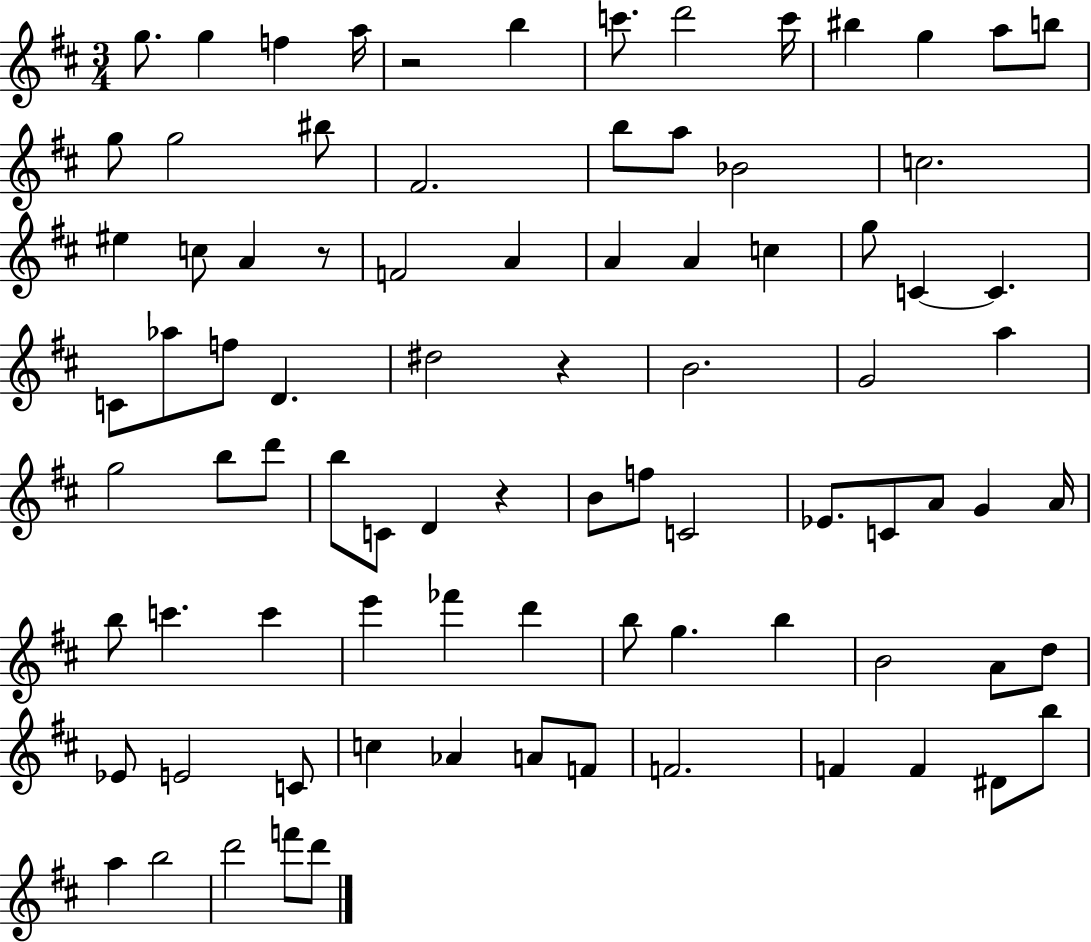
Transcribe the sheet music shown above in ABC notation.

X:1
T:
M:3/4
L:1/8
K:D
g3/2 g2 =f2 a/2 | z4 b2 | =c'3/2 d'4 =c'/2 | ^b2 g2 a =b |
g g4 ^b | F6 | b a _B4 | =c6 |
^e2 =c A2 z | =F4 A2 | A2 A2 =c2 | g =C2- =C3 |
=C _a =f D3 | ^d4 z2 | B6 | G4 a2 |
g4 b d' | b =C D2 z2 | B =f =C4 | _E3/2 =C A G2 A/2 |
b =c'3 =c'2 | e'2 _f'2 d'2 | b g3 b2 | B4 A d |
_E =E4 =C | =c2 _A2 =A =F | =F6 | =F2 =F2 ^D b |
a2 b4 | d'4 =f' d' |]